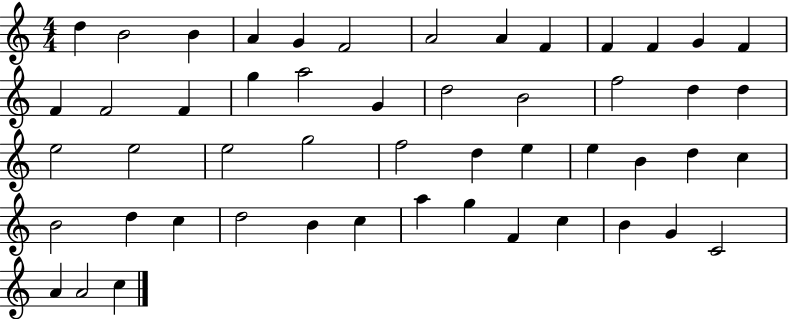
{
  \clef treble
  \numericTimeSignature
  \time 4/4
  \key c \major
  d''4 b'2 b'4 | a'4 g'4 f'2 | a'2 a'4 f'4 | f'4 f'4 g'4 f'4 | \break f'4 f'2 f'4 | g''4 a''2 g'4 | d''2 b'2 | f''2 d''4 d''4 | \break e''2 e''2 | e''2 g''2 | f''2 d''4 e''4 | e''4 b'4 d''4 c''4 | \break b'2 d''4 c''4 | d''2 b'4 c''4 | a''4 g''4 f'4 c''4 | b'4 g'4 c'2 | \break a'4 a'2 c''4 | \bar "|."
}